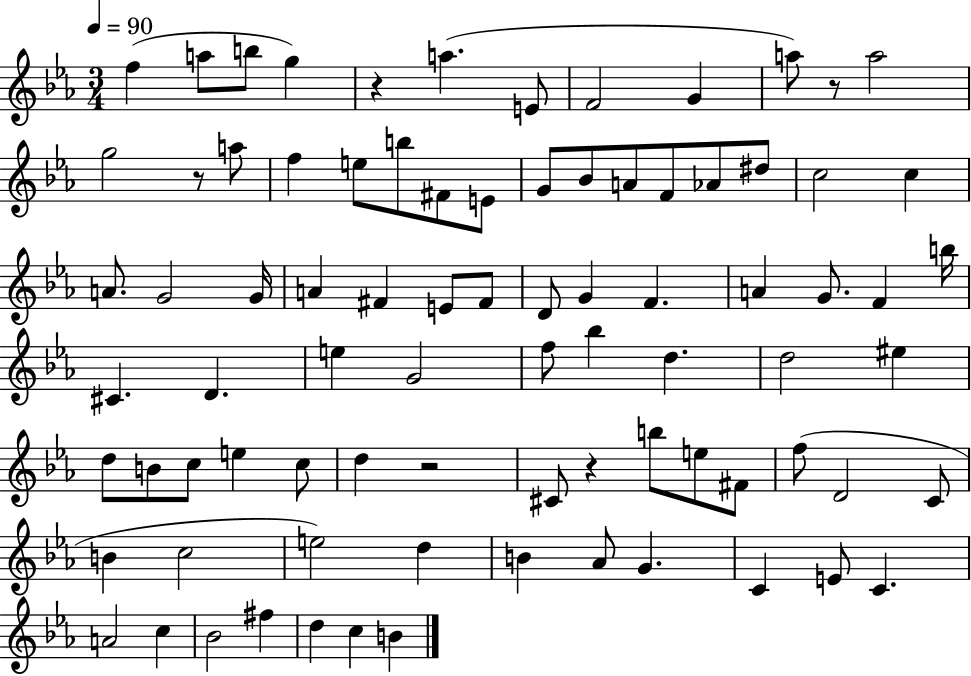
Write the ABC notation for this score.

X:1
T:
M:3/4
L:1/8
Q:1/4=90
K:Eb
(f2 =a =b g2) | z2 (=a3 =E | F4 G2 | =a) z =a4 |
g4 z =a | f2 =e =b ^F =E | G B =A F _A ^d | c4 c2 |
=A3/2 G4 G/2 | =A2 ^F2 =E ^F | D G2 F3 | =A2 G3/2 F2 =b/2 |
^C3 D3 | =e2 G4 | f b2 d3 | d4 ^e2 |
d =B c =e2 c | d2 z4 | ^C z2 =b =e ^F | (f D4 C |
=B2 c4 | =e4) d2 | =B2 A G3 | C2 =E C3 |
=A4 c2 | B4 ^f2 | d2 c2 =B2 |]